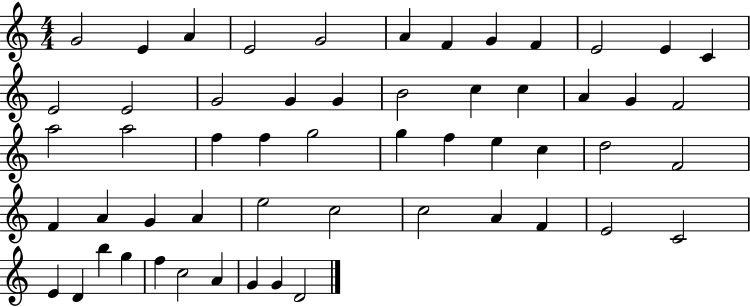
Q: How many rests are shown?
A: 0